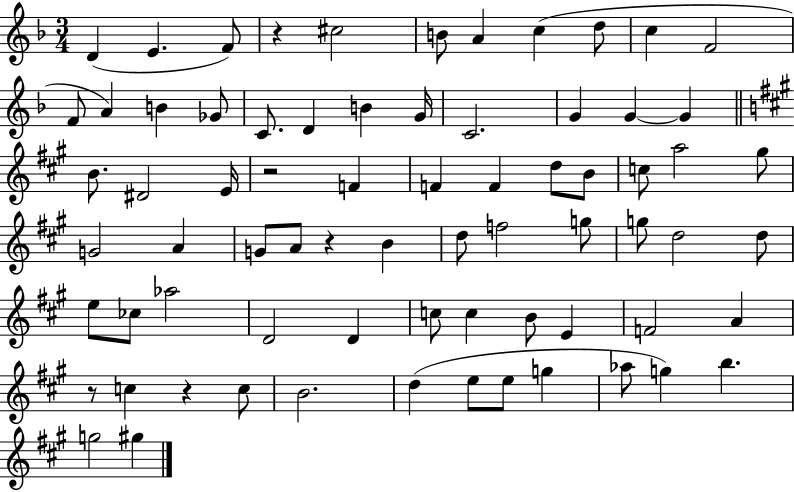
{
  \clef treble
  \numericTimeSignature
  \time 3/4
  \key f \major
  d'4( e'4. f'8) | r4 cis''2 | b'8 a'4 c''4( d''8 | c''4 f'2 | \break f'8 a'4) b'4 ges'8 | c'8. d'4 b'4 g'16 | c'2. | g'4 g'4~ g'4 | \break \bar "||" \break \key a \major b'8. dis'2 e'16 | r2 f'4 | f'4 f'4 d''8 b'8 | c''8 a''2 gis''8 | \break g'2 a'4 | g'8 a'8 r4 b'4 | d''8 f''2 g''8 | g''8 d''2 d''8 | \break e''8 ces''8 aes''2 | d'2 d'4 | c''8 c''4 b'8 e'4 | f'2 a'4 | \break r8 c''4 r4 c''8 | b'2. | d''4( e''8 e''8 g''4 | aes''8 g''4) b''4. | \break g''2 gis''4 | \bar "|."
}